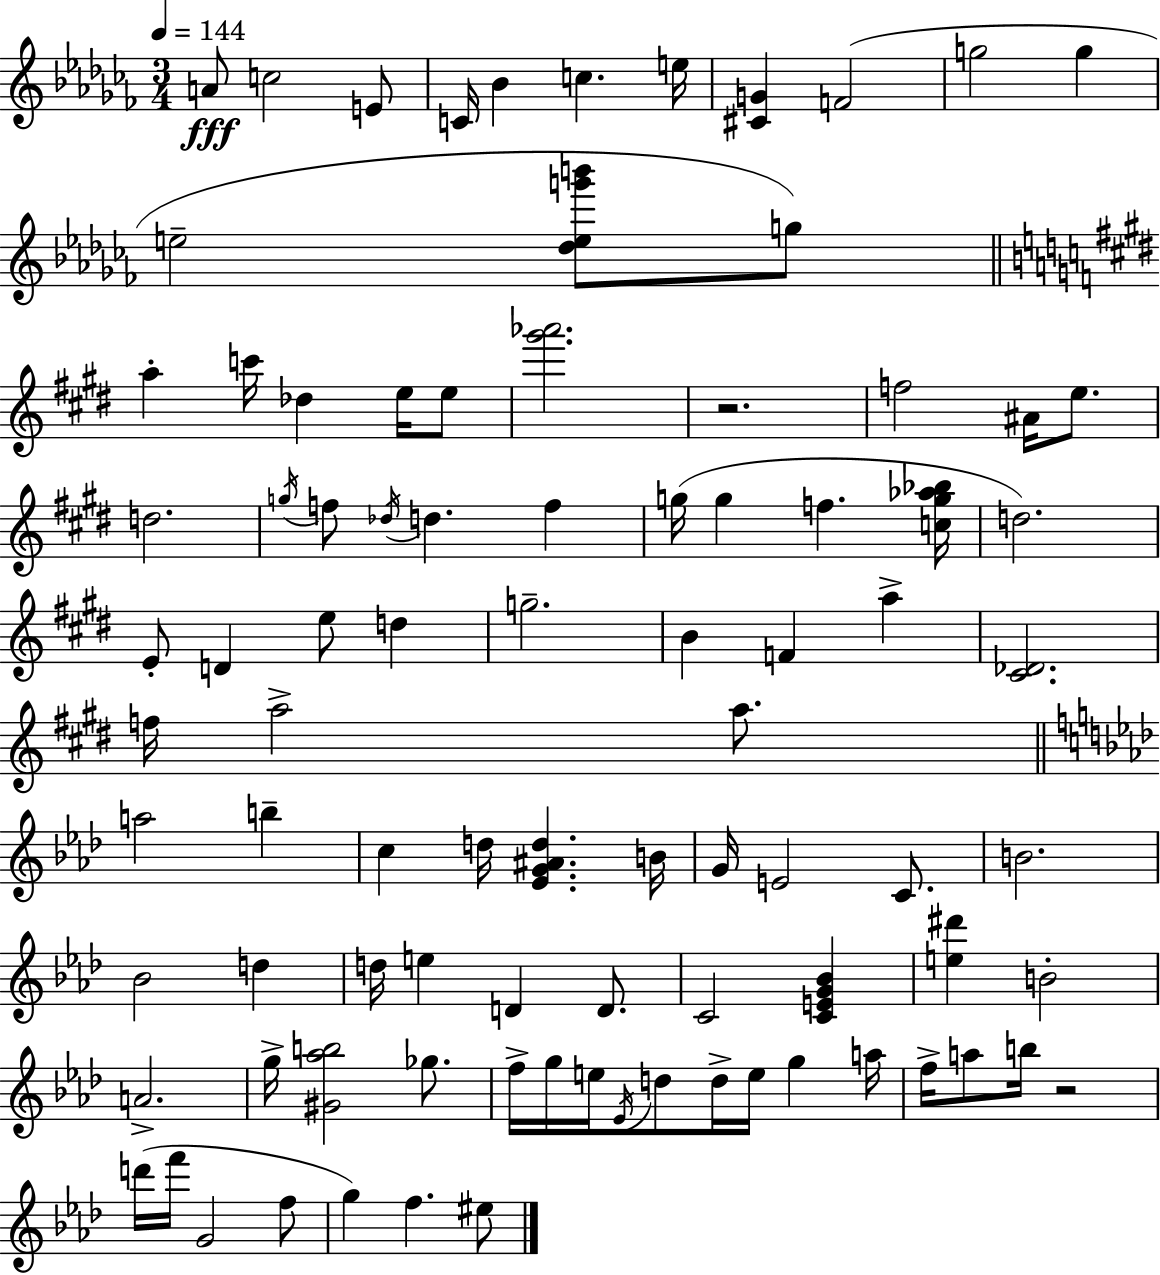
X:1
T:
M:3/4
L:1/8
Q:1/4=144
K:Abm
!fff!=A =c4 =E | =C/2 B2 =c3 =e/2 | [^C=G]2 (=F4 | =g4 =g2 |
!tenuto!=e4 [d=e=g'=b'] =g) ||
K:E
.a2 =c'/2 _d2 e/2 e | [g'_a']6 | z6 | =f4 ^A/2 e3/2 |
=d6 | {/=g/2} =f {/_d/2} =d3 =f2 | (=g/2 =g2 =f3 [=c=g_a_b]/2 | =d6) |
.E =D2 e =d2 | !tenuto!=g6 | B2 =F2 !accent!a2 | [C_D]6 |
=f/2 !accent!a4 a3/2 ||
K:Ab
=a4 !tenuto!=b2 | c2 =d/2 [EG^A=d]3 =B/2 | G/2 =E4 C3/2 | =B6 |
B4 =d2 | =d/2 =e2 =D2 =D3/2 | C4 [C=EGB]2 | [=e^d']2 .=B4 |
!accent!=A6 | !accent!g/2 [^Ga=b]4 _g3/2 | !accent!f/2 g/2 =e/2 {/_E/2} =d !accent!=d/2 =e/2 g2 =a/2 | !accent!f/2 =a =b/2 z4 |
(=d'/2 f'/2 G4 f | g2) f3 ^e |]